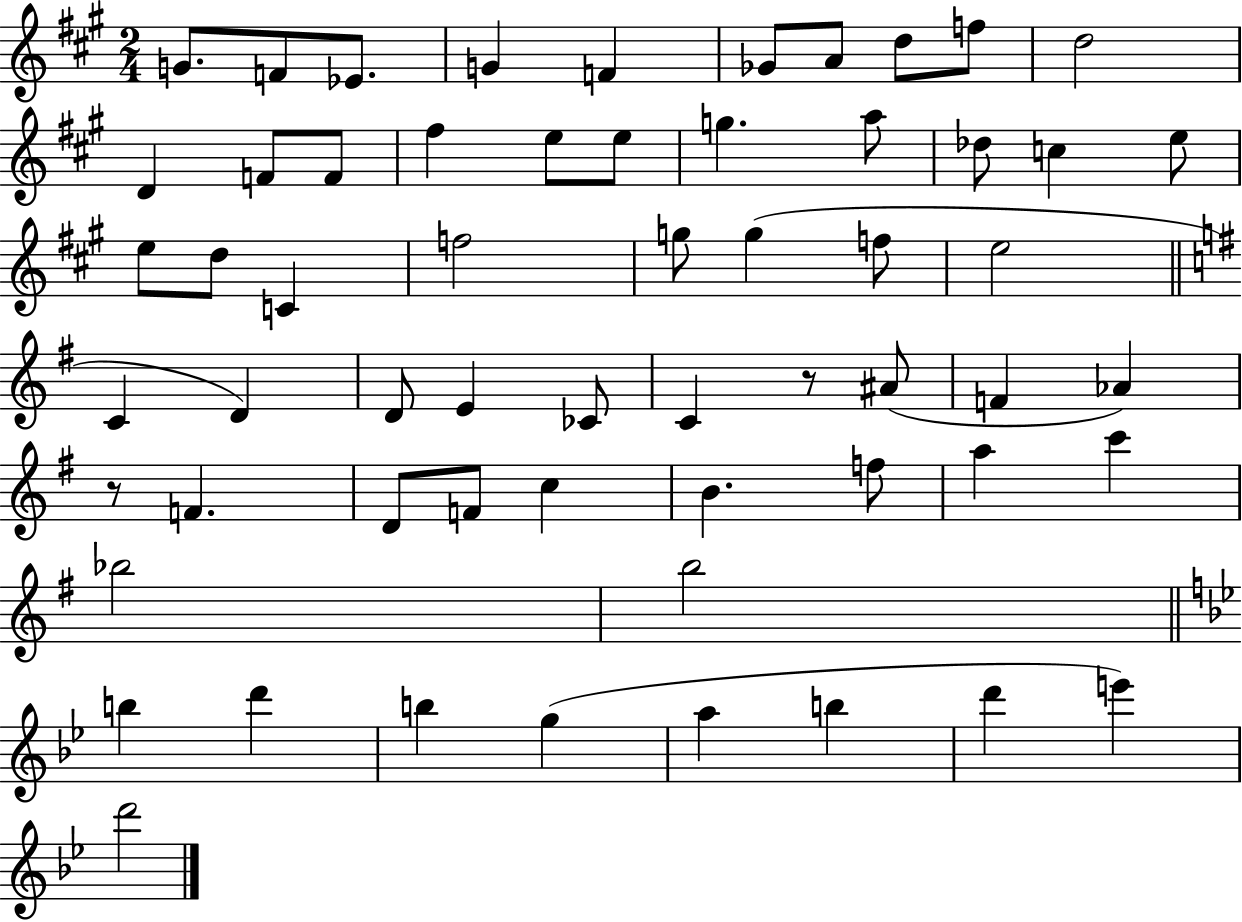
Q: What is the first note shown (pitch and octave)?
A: G4